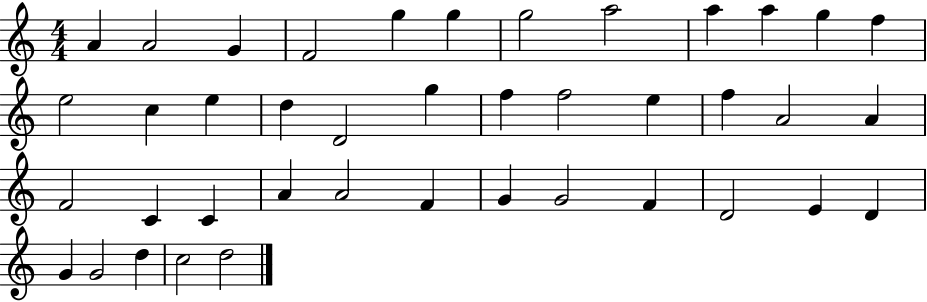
{
  \clef treble
  \numericTimeSignature
  \time 4/4
  \key c \major
  a'4 a'2 g'4 | f'2 g''4 g''4 | g''2 a''2 | a''4 a''4 g''4 f''4 | \break e''2 c''4 e''4 | d''4 d'2 g''4 | f''4 f''2 e''4 | f''4 a'2 a'4 | \break f'2 c'4 c'4 | a'4 a'2 f'4 | g'4 g'2 f'4 | d'2 e'4 d'4 | \break g'4 g'2 d''4 | c''2 d''2 | \bar "|."
}